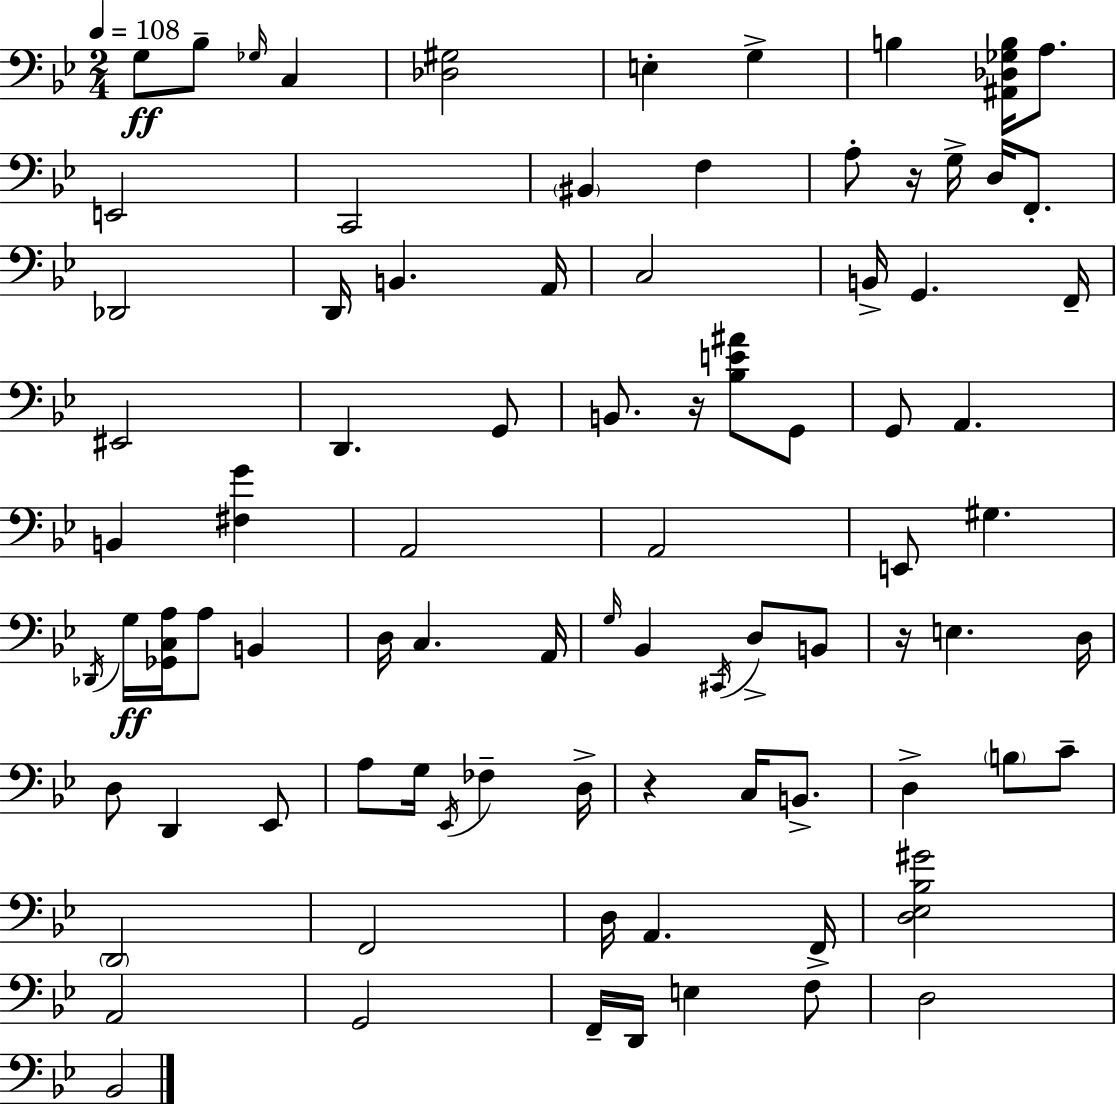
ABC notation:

X:1
T:
M:2/4
L:1/8
Q:1/4=108
K:Bb clef=bass
!ff!G, !tenuto!B, {_G,/2} C,2 | [_D,^G,]4 | .=E,2 !accent!G,2 | =B,2 [^A,,_D,_G,=B,]/2 =A,3/2 |
=E,,4 | C,,4 | ^B,,2 F,2 | .A, z/2 !accent!G,/2 D,/2 .F,,3/2 |
_D,,4 | D,,/2 =B,,3 A,,/2 | C,4 | !accent!=B,,/2 G,,3 !tenuto!F,,/2 |
^E,,4 | D,,3 G,, | =B,,3/2 z/2 [_B,=E^A] G,, | G,, A,,3 |
=B,,2 [^F,G]2 | A,,4 | A,,4 | =E,, ^G,3 |
{/_D,,/2} !ff!G,/2 [_G,,C,A,]/2 A, =B,,2 | D,/2 C,3 A,,/2 | {G,/2} B,,2 {/^C,,/2} !accent!D, =B,, | z/2 =E,3 D,/2 |
D, D,,2 E,, | A, G,/2 {/E,,/2} !tenuto!_F,2 !accent!D,/2 | z2 C,/2 !accent!=B,,3/2 | !accent!D,2 =B, !tenuto!C |
D,,4 | F,,4 | D,/2 A,,3 !accent!F,,/2 | [D,E,B,^G]4 |
A,,4 | G,,4 | !tenuto!F,,/2 D,,/2 =E,2 F, | D,4 |
B,,4 |]